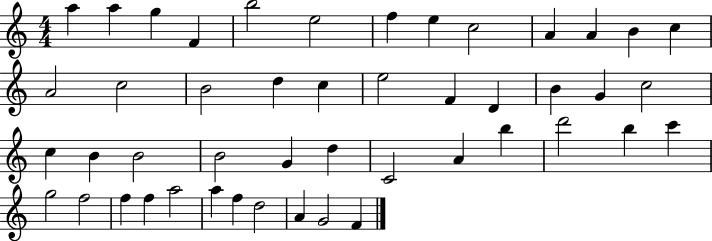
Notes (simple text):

A5/q A5/q G5/q F4/q B5/h E5/h F5/q E5/q C5/h A4/q A4/q B4/q C5/q A4/h C5/h B4/h D5/q C5/q E5/h F4/q D4/q B4/q G4/q C5/h C5/q B4/q B4/h B4/h G4/q D5/q C4/h A4/q B5/q D6/h B5/q C6/q G5/h F5/h F5/q F5/q A5/h A5/q F5/q D5/h A4/q G4/h F4/q